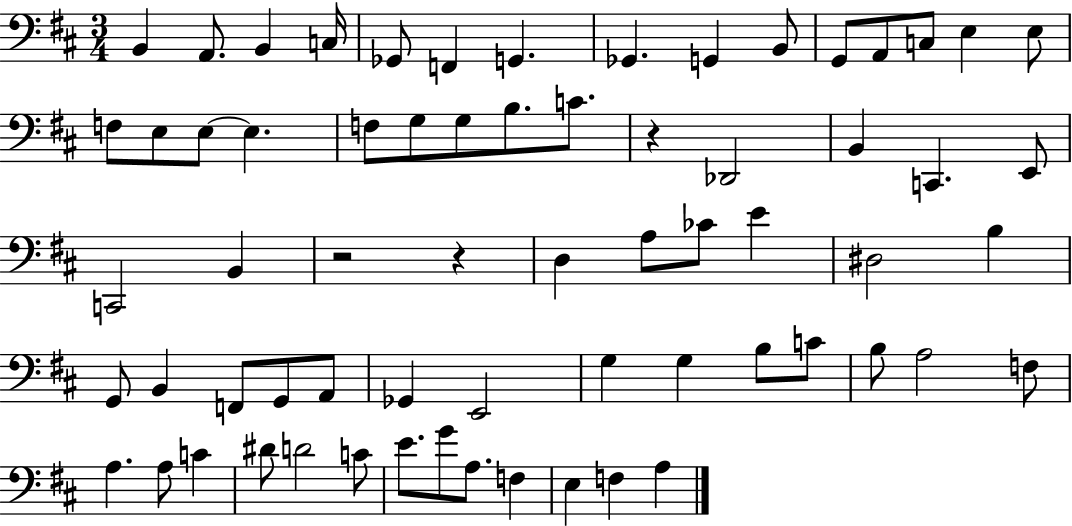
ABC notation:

X:1
T:
M:3/4
L:1/8
K:D clef=bass
B,,2 A,,3/2 B,,2 =C,/2 | _G,, =F,,2 =G,,3 | _G,,3 =G,,2 B,, | G,, A,, =C, E,2 E, |
=F, E, E,- E,3 | =F, G, G, B,3/2 =C3/2 | z2 _D,,4 | B,,2 =C,,3 E,, |
=C,,4 B,,2 | z4 z2 | D,2 A, _C E2 | ^D,4 B,2 |
G,, B,,2 =F,, G,, A,, | _G,,2 E,,4 | G,2 G,2 B, =C | B, A,4 =F, |
A,3 A, =C2 | ^D =D4 =C | E3/2 G A,3/2 =F,2 | E,2 =F,2 A,2 |]